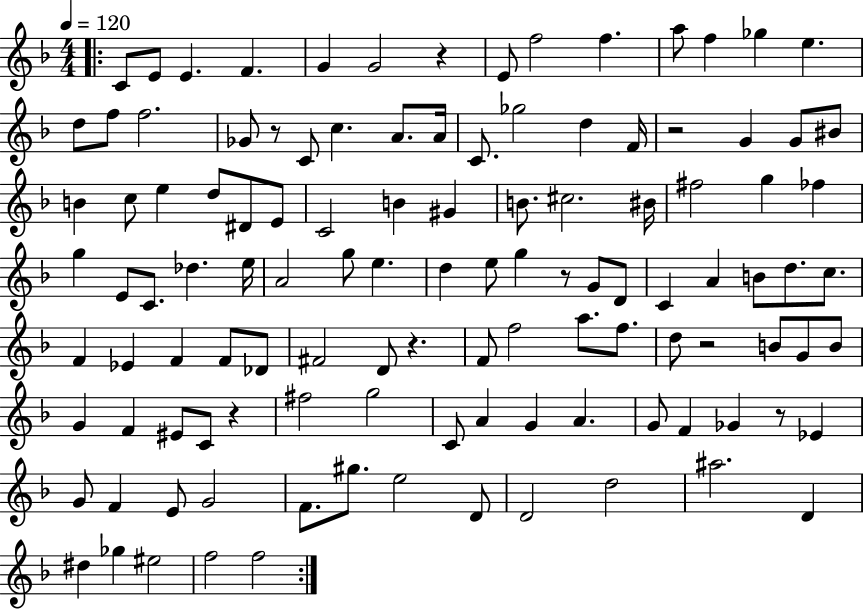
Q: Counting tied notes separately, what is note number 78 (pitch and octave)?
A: F4